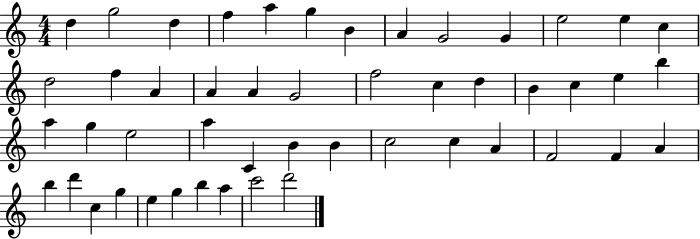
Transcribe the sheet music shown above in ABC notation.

X:1
T:
M:4/4
L:1/8
K:C
d2 g4 d2 | f2 a2 g2 B2 | A2 G4 G2 | e4 e2 c2 |
d4 f2 A2 | A2 A2 G4 | f4 c2 d2 | B2 c2 e2 b2 |
a2 g2 e4 | a2 C2 B2 B2 | c4 c2 A2 | F4 F2 A2 |
b2 d'2 c2 g2 | e2 g2 b2 a2 | c'4 d'4 |]